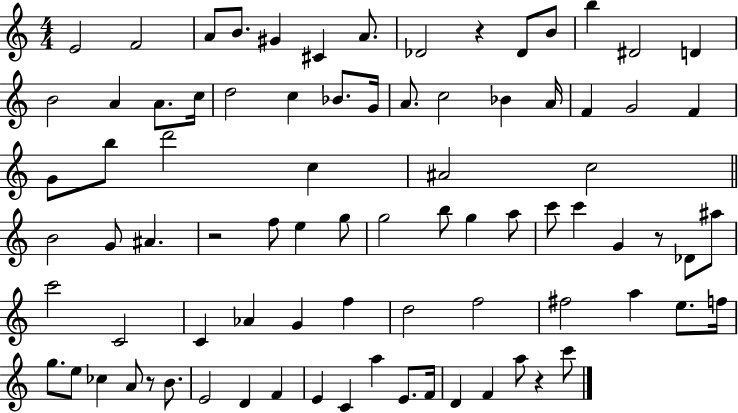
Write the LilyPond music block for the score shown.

{
  \clef treble
  \numericTimeSignature
  \time 4/4
  \key c \major
  e'2 f'2 | a'8 b'8. gis'4 cis'4 a'8. | des'2 r4 des'8 b'8 | b''4 dis'2 d'4 | \break b'2 a'4 a'8. c''16 | d''2 c''4 bes'8. g'16 | a'8. c''2 bes'4 a'16 | f'4 g'2 f'4 | \break g'8 b''8 d'''2 c''4 | ais'2 c''2 | \bar "||" \break \key c \major b'2 g'8 ais'4. | r2 f''8 e''4 g''8 | g''2 b''8 g''4 a''8 | c'''8 c'''4 g'4 r8 des'8 ais''8 | \break c'''2 c'2 | c'4 aes'4 g'4 f''4 | d''2 f''2 | fis''2 a''4 e''8. f''16 | \break g''8. e''8 ces''4 a'8 r8 b'8. | e'2 d'4 f'4 | e'4 c'4 a''4 e'8. f'16 | d'4 f'4 a''8 r4 c'''8 | \break \bar "|."
}